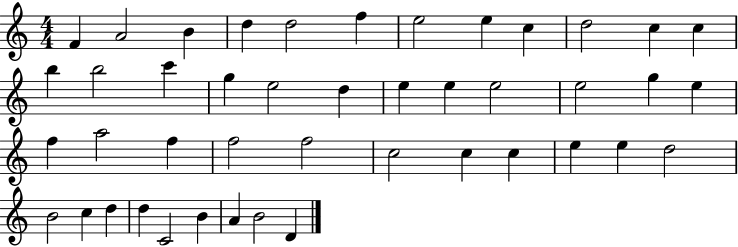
{
  \clef treble
  \numericTimeSignature
  \time 4/4
  \key c \major
  f'4 a'2 b'4 | d''4 d''2 f''4 | e''2 e''4 c''4 | d''2 c''4 c''4 | \break b''4 b''2 c'''4 | g''4 e''2 d''4 | e''4 e''4 e''2 | e''2 g''4 e''4 | \break f''4 a''2 f''4 | f''2 f''2 | c''2 c''4 c''4 | e''4 e''4 d''2 | \break b'2 c''4 d''4 | d''4 c'2 b'4 | a'4 b'2 d'4 | \bar "|."
}